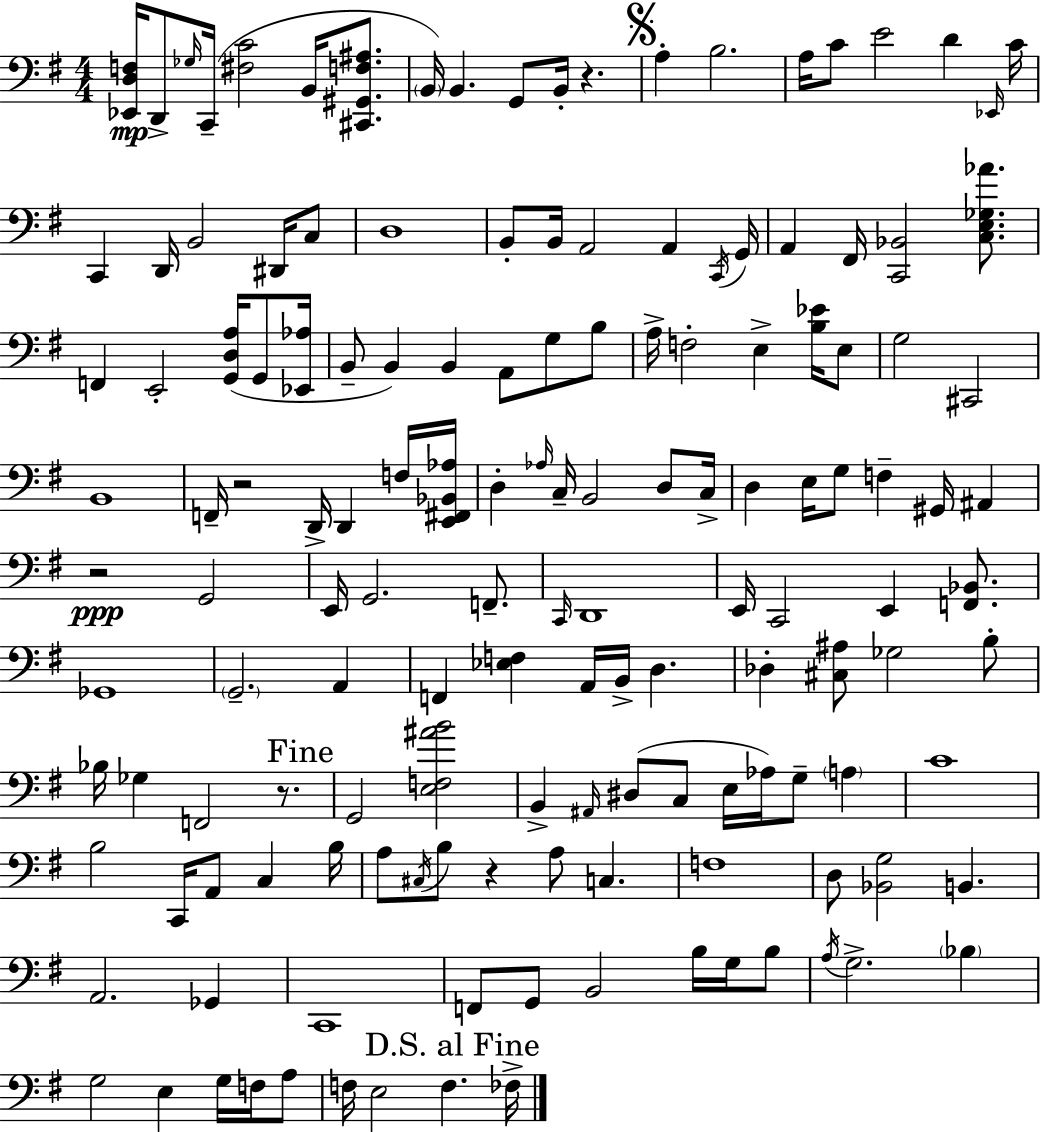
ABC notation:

X:1
T:
M:4/4
L:1/8
K:G clef=bass
!mp![_E,,D,=F,]/2 !accent!D,, {_G,/2} (!tenuto!C,,/2 [^F,C]4 B,,/2 [^C,,^G,,=F,^A,]3/2 | B,,/2) B,,3 G,, .B,,/2 z3 !segno!| .A,2 B,6 | A,/2 C E4 D2 {_E,,/2} C/2 |
C,,2 D,,/2 B,,4 ^D,,/2 C, | D,8 | .B,, B,,/2 A,,4 A,,2 {/C,,/2} G,,/2 | A,,2 F,,/2 [C,,_B,,]4 [C,E,_G,_A]3/2 |
=F,,2 .E,,4 ([G,,D,A,]/2 G,, [_E,,_A,]/2 | !tenuto!B,, B,,2) B,,2 A,, G, B, | !accent!A,/2 .=F,4 !accent!E,2 [B,_E]/2 =E, | G,4 ^C,,4 |
B,,8 | !tenuto!=F,,/2 z4 !accent!D,,/2 D,,2 =F,/2 [E,,^F,,_B,,_A,]/2 | .D,2 {_A,/2} !tenuto!C,/2 B,,4 D, !accent!C,/2 | D,2 E,/2 G, !tenuto!=F,2 ^G,,/2 ^A,,2 |
!ppp!z4 G,,4 | E,,/2 G,,6 !tenuto!=F,,3/2 | {C,,/2} D,,8 | E,,/2 C,,4 E,,2 [=F,,_B,,]3/2 |
_G,,8 | !tenuto!G,,6 A,,2 | =F,,2 [_E,=F,]2 A,,/2 !accent!B,,/2 D,3 | ._D,2 [^C,^A,] _G,4 .B, |
_B,/2 _G,2 =F,,4 z3/2 "^Fine"| G,,4 [E,=F,^AB]4 | !accent!B,,2 {^A,,/2} (^D, C, E,/2 _A,/2) !tenuto!G, =A,2 | C8 |
B,4 C,,/2 A,, C,2 B,/2 | A, {/^C,/2} B, z2 A, =C,3 | =F,8 | D, [_B,,G,]4 =B,,3 |
A,,6 _G,,2 | C,,8 | =F,, G,, B,,4 B,/2 G,/2 B, | {/A,/2} !accent!G,6 _B,2 |
G,4 E,2 G,/2 =F,/2 A, | =F,/2 E,4 =F,3 !accent!_F,/2 "^D.S. al Fine"|]